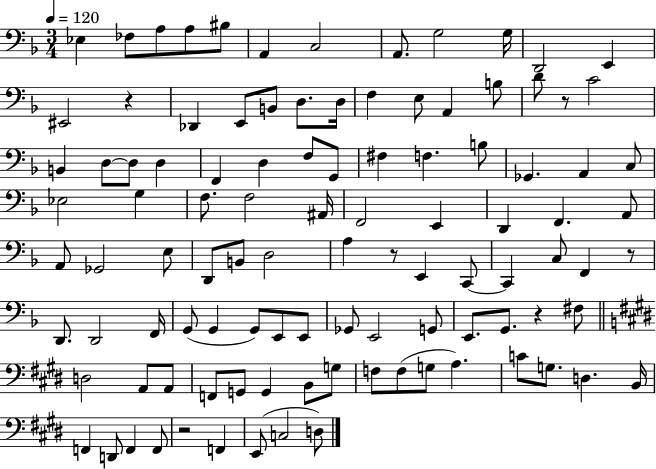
X:1
T:
M:3/4
L:1/8
Q:1/4=120
K:F clef=bass
_E,2 _F, A, A, ^B, | A,,2 C,4 | A,,3/2 G,4 G,/2 | D,,4 E,,2 |
^E,,4 z2 | _D,,2 E,, =B,, =D,3/2 =D,/2 | F,2 E, A,,2 =B, | D z C4 |
=B,,2 D,- D, D,2 | F,,2 D,2 F, G,, | ^F,2 =F,3 =B, | _G,,3 A,,2 C, |
_E,4 G,2 | F,3/2 F,4 ^A,,/2 | F,,4 E,,2 | D,,2 F,,3 A,, |
A,, _G,,4 E, | D,, =B,, D,4 | A,2 z E,,2 C,,- | C,,2 C, F,,2 z |
D,,3/2 D,,4 F,,/2 | (G,, G,,2 G,,) E,, E,, | _G,, E,,4 =G,, | E,,3/2 G,,3/2 z2 ^F, ||
K:E clef=bass
=D,4 A,, A,, | =F,, =G,, =G,,2 B,, =G, | =F, (=F, =G, A,3) | =C =G,3/2 =D,3 B,,/2 |
=F,,2 =D,, =F,,2 =F,, | z4 =F,,2 | (E,, =C,4 =D,) |]